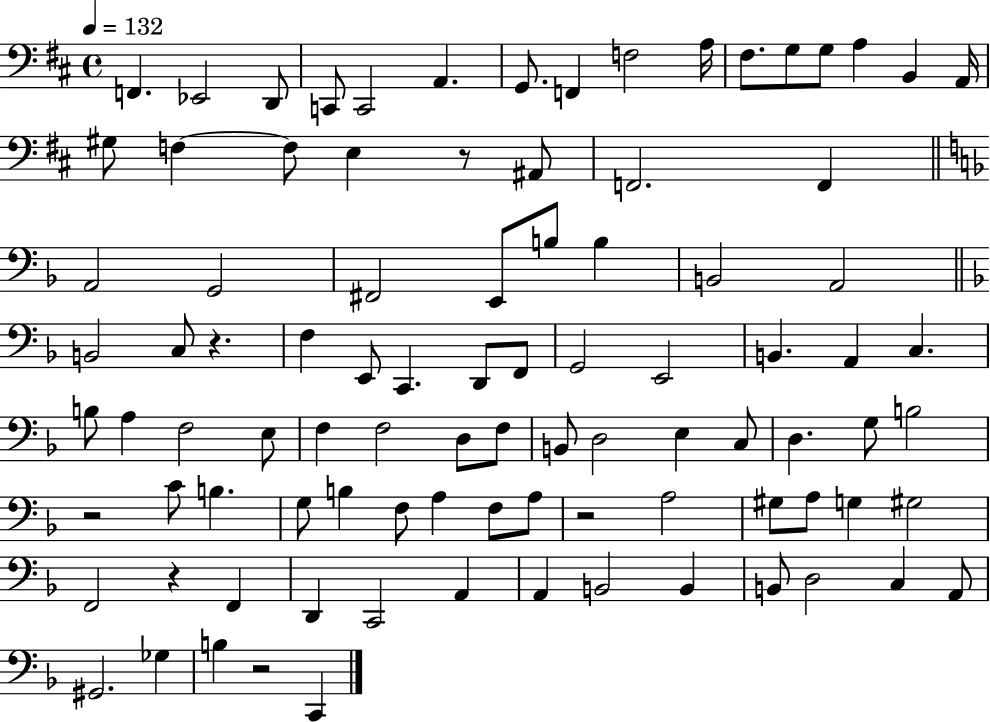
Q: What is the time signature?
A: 4/4